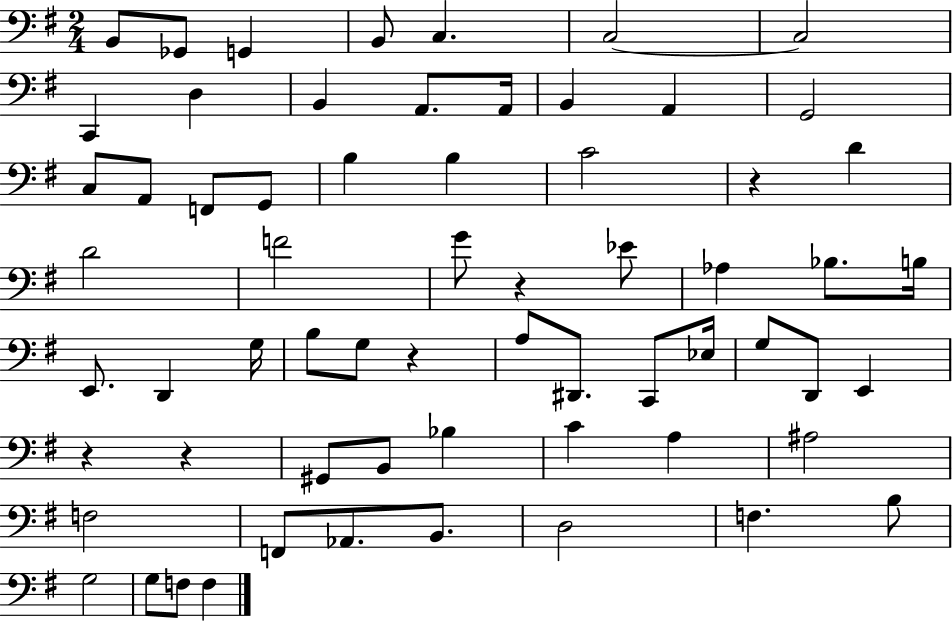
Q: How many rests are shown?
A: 5